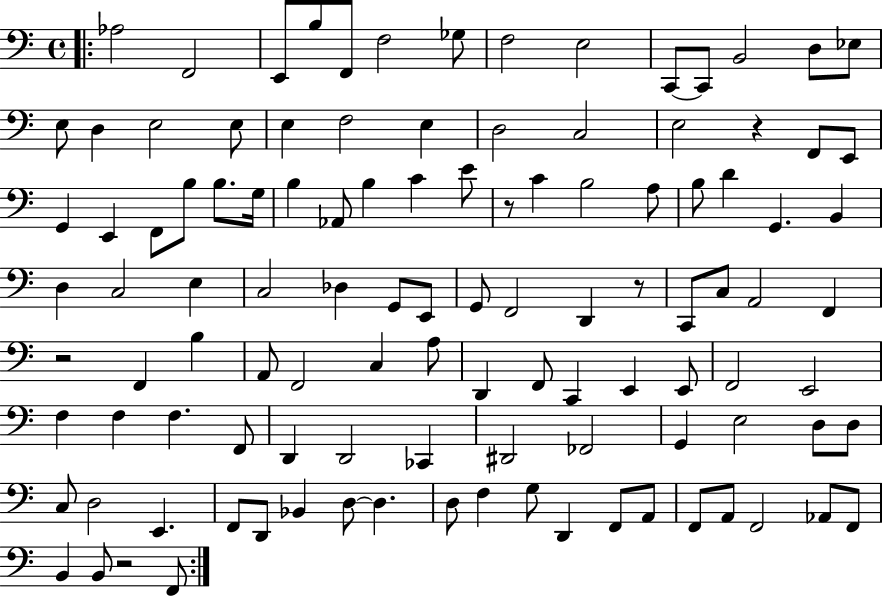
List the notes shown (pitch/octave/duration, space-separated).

Ab3/h F2/h E2/e B3/e F2/e F3/h Gb3/e F3/h E3/h C2/e C2/e B2/h D3/e Eb3/e E3/e D3/q E3/h E3/e E3/q F3/h E3/q D3/h C3/h E3/h R/q F2/e E2/e G2/q E2/q F2/e B3/e B3/e. G3/s B3/q Ab2/e B3/q C4/q E4/e R/e C4/q B3/h A3/e B3/e D4/q G2/q. B2/q D3/q C3/h E3/q C3/h Db3/q G2/e E2/e G2/e F2/h D2/q R/e C2/e C3/e A2/h F2/q R/h F2/q B3/q A2/e F2/h C3/q A3/e D2/q F2/e C2/q E2/q E2/e F2/h E2/h F3/q F3/q F3/q. F2/e D2/q D2/h Cb2/q D#2/h Fb2/h G2/q E3/h D3/e D3/e C3/e D3/h E2/q. F2/e D2/e Bb2/q D3/e D3/q. D3/e F3/q G3/e D2/q F2/e A2/e F2/e A2/e F2/h Ab2/e F2/e B2/q B2/e R/h F2/e